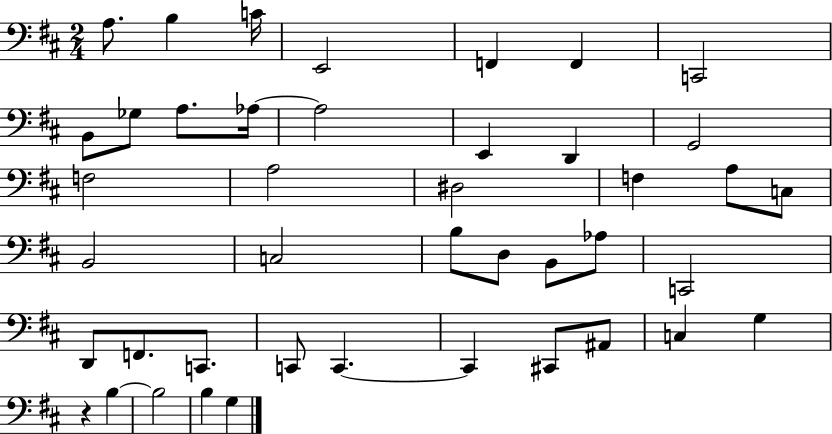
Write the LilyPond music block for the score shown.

{
  \clef bass
  \numericTimeSignature
  \time 2/4
  \key d \major
  a8. b4 c'16 | e,2 | f,4 f,4 | c,2 | \break b,8 ges8 a8. aes16~ | aes2 | e,4 d,4 | g,2 | \break f2 | a2 | dis2 | f4 a8 c8 | \break b,2 | c2 | b8 d8 b,8 aes8 | c,2 | \break d,8 f,8. c,8. | c,8 c,4.~ | c,4 cis,8 ais,8 | c4 g4 | \break r4 b4~ | b2 | b4 g4 | \bar "|."
}